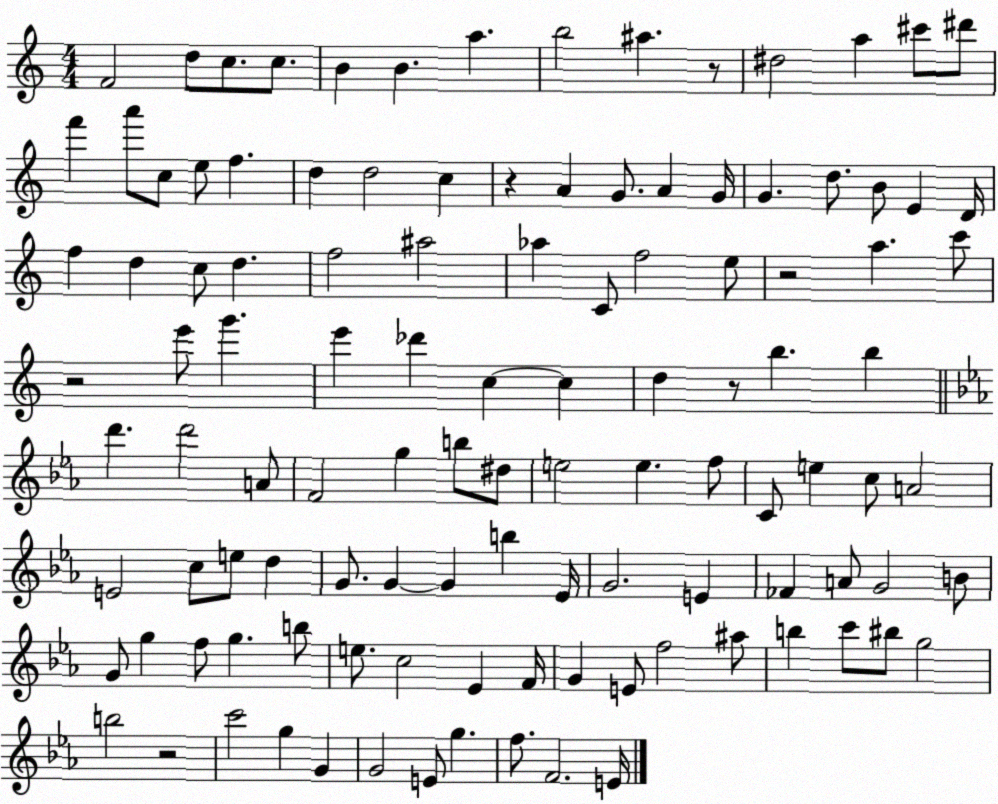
X:1
T:
M:4/4
L:1/8
K:C
F4 d c3/2 c3/2 | B2 B3 a3 | b4 ^a3 z | ^d4 a2 ^c' ^d' |
f'2 a' c e f3 | d2 d4 c2 | z2 A2 G3/2 A2 G/2 | G3 d3/2 B E2 D/2 |
f2 d2 c d3 | f4 ^a4 | _a2 C f4 e | z4 a3 c' |
z4 e' g'3 | e'2 _d'2 c2- c2 | d2 z b3 b2 ||
K:Eb
d'3 d'4 =A | F4 g2 =b ^d | =e4 =e3 f | C =e2 c =A4 |
=E4 c =e d2 | G3/2 G2- G2 =b2 E/2 | G6 =E2 | _F2 =A G4 =B |
G g2 f g3 =b | =e3/2 c4 _E2 F/2 | G2 =E f4 ^a | =b2 c' ^b g4 |
=b4 z4 | c'4 g2 G2 | G4 =E g3 | f3/2 F6 =E/2 |]